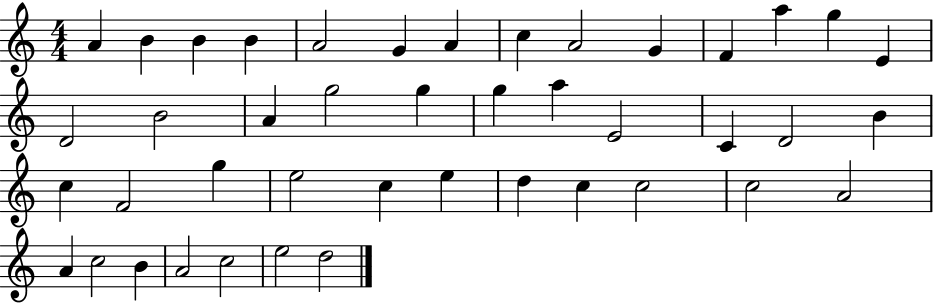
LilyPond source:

{
  \clef treble
  \numericTimeSignature
  \time 4/4
  \key c \major
  a'4 b'4 b'4 b'4 | a'2 g'4 a'4 | c''4 a'2 g'4 | f'4 a''4 g''4 e'4 | \break d'2 b'2 | a'4 g''2 g''4 | g''4 a''4 e'2 | c'4 d'2 b'4 | \break c''4 f'2 g''4 | e''2 c''4 e''4 | d''4 c''4 c''2 | c''2 a'2 | \break a'4 c''2 b'4 | a'2 c''2 | e''2 d''2 | \bar "|."
}